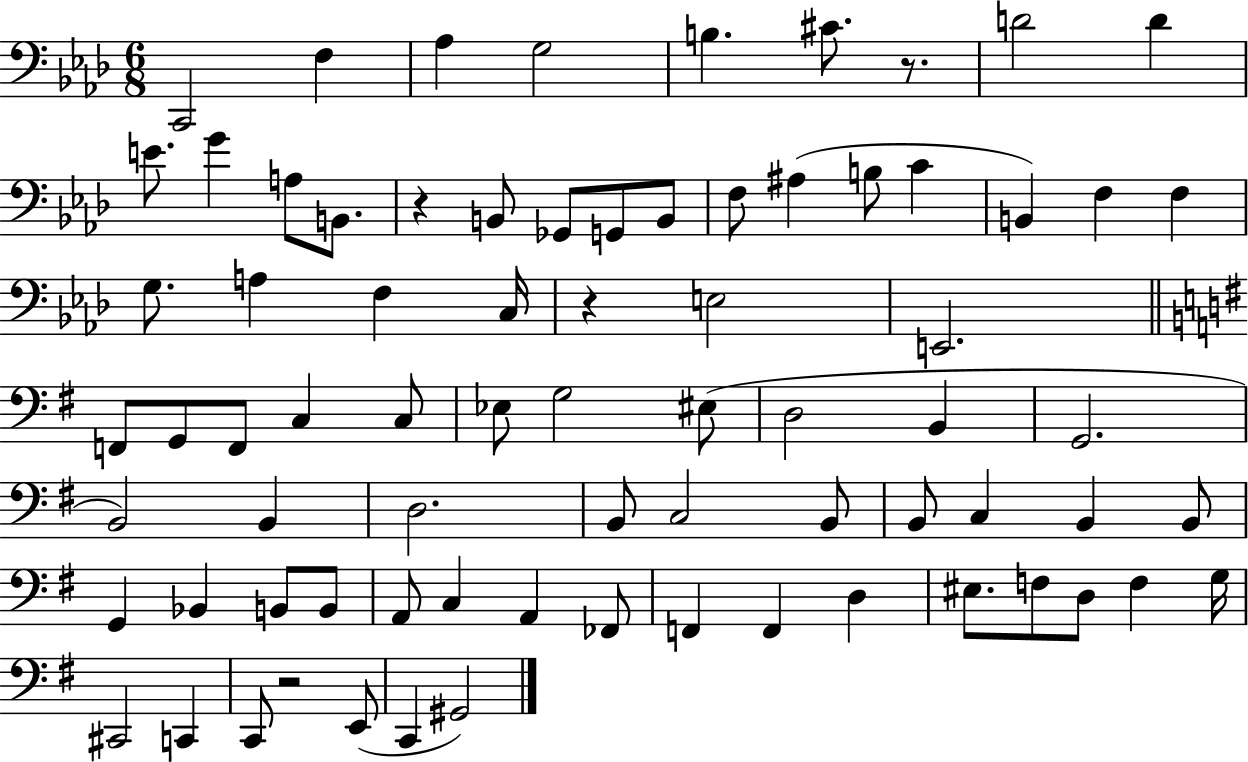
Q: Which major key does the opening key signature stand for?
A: Ab major